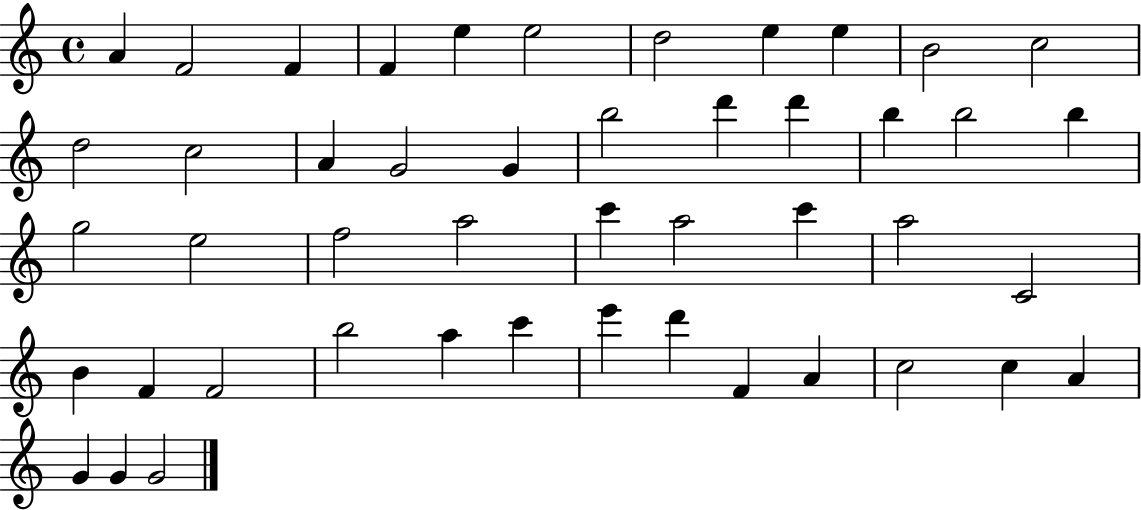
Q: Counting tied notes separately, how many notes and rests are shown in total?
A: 47